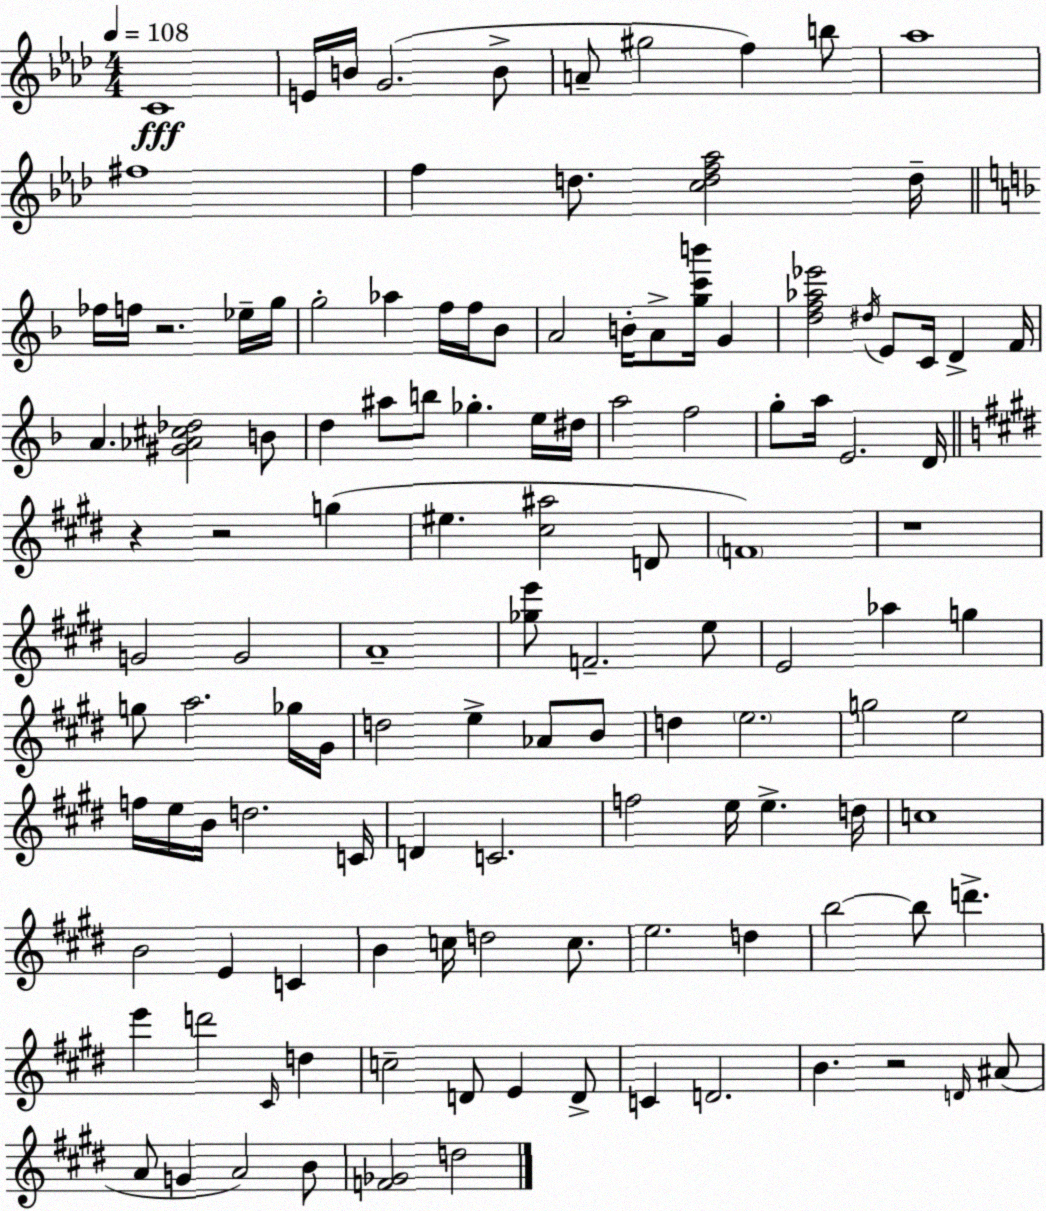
X:1
T:
M:4/4
L:1/8
Q:1/4=108
K:Ab
!fff!C8 | =E/2 =B/2 (G6 !accent!=B | !tenuto!=A ^g4 f2) =b | a8 |
^f8 | f2 =d3/2 [c=dfa]4 !tenuto!=d/2 ||
K:F
_f/2 =f/2 z6 !tenuto!_e/2 g/2 | .g4 _a2 f/2 f/2 B | A4 .=B/2 !accent!A [gc'=b']/2 G2 | [df_a_e']4 {/^d/2} =E C/2 !accent!=D2 F/2 |
A3 [^G_A^c_d]4 =B | d2 ^a =b ._g3 e/2 ^d/2 | a4 f4 | .g a/2 E6 D/2 ||
K:E
z2 z4 (=g2 | ^e3 [c^a]4 =D | =F8) | z8 |
=G4 =G4 | !tenuto!A8 | [_ge'] !tenuto!=F6 e | E4 _a2 =g2 |
=g a6 _g/2 ^G/2 | =d4 !accent!e2 _A B | =d2 e6 | =g4 e4 |
=f/2 e/2 B/2 =d6 =C/2 | =D2 =C6 | =f4 e/2 !accent!e3 =d/2 | =c8 |
B4 E2 =C2 | B2 =c/2 =d4 =c3/2 | e6 =d2 | b4- b !accent!=d'3 |
e'2 =d'4 {C/2} =d2 | !tenuto!=c4 =D E2 !accent!=D | =C2 =D6 | B3 z4 {=D/2} (^A |
A =G2 A4) B | [=F_G]4 =d4 |]